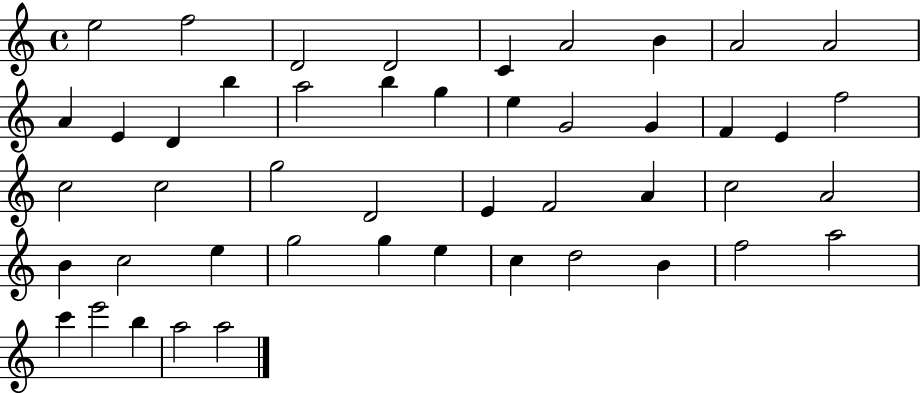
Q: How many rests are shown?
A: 0